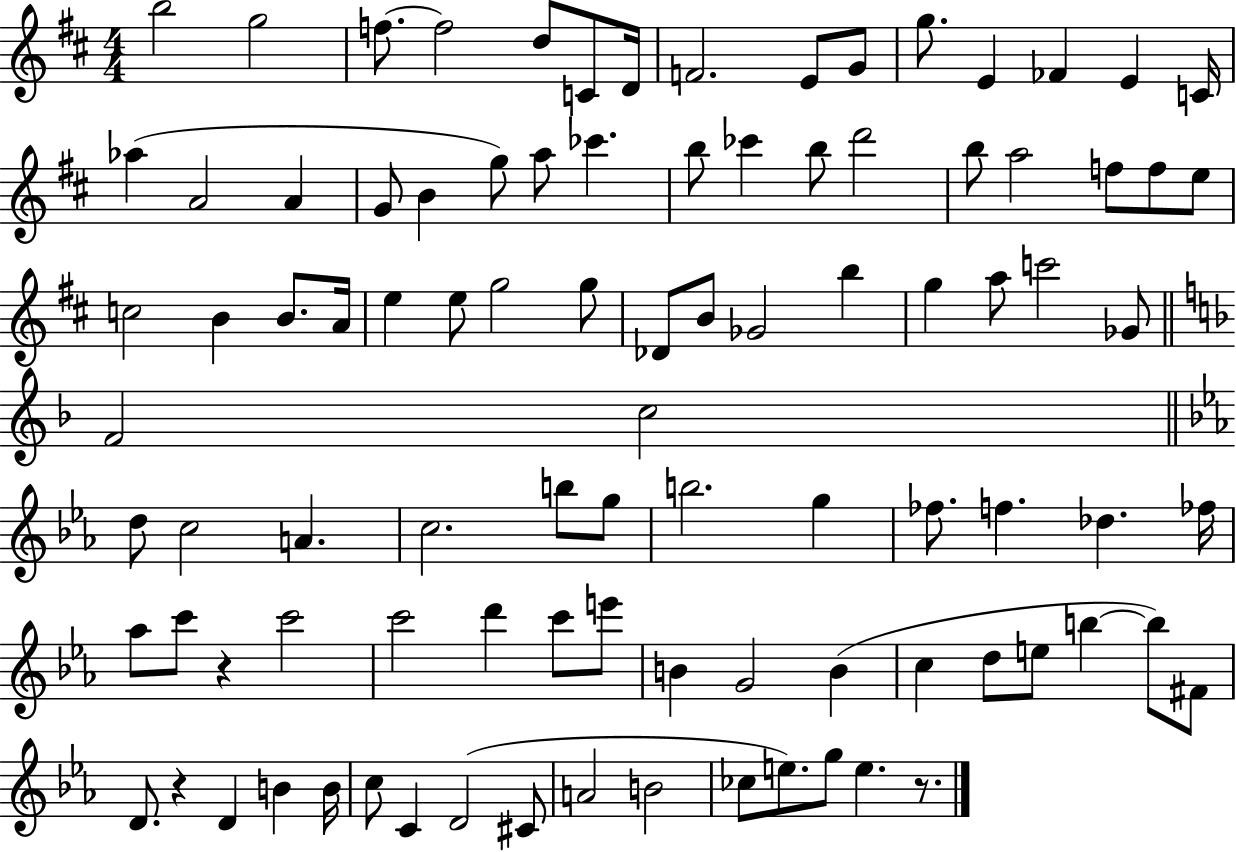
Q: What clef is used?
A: treble